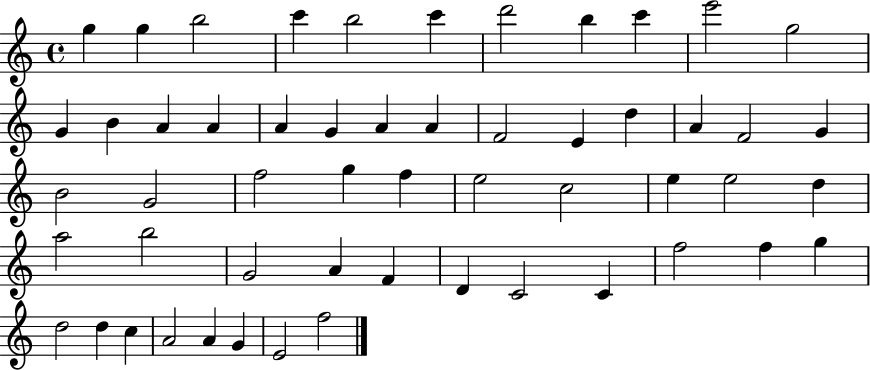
X:1
T:
M:C
L:1/8
K:C
g2 g2 b4 | c'2 b4 c'2 | d'4 b2 c'2 | e'4 g4 |
G2 B2 A2 A2 | A2 G2 A2 A2 | F4 E2 d2 | A2 F4 G2 |
B4 G4 | f4 g2 f2 | e4 c4 | e2 e4 d2 |
a4 b4 | G4 A2 F2 | D2 C4 C2 | f4 f2 g2 |
d4 d2 c2 | A4 A2 G2 | E4 f4 |]